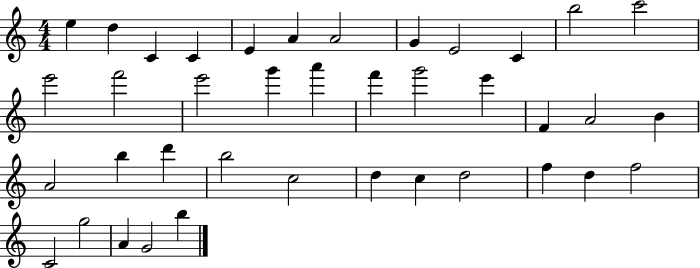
X:1
T:
M:4/4
L:1/8
K:C
e2 d2 C2 C2 | E2 A2 A4 | G2 E4 C2 | b4 c'4 |
e'4 f'4 | e'4 g'2 a'2 | f'2 g'4 e'2 | F2 A4 B2 |
A4 b2 d'2 | b4 c4 | d2 c2 d4 | f2 d2 f4 |
C4 g4 | A2 G4 b2 |]